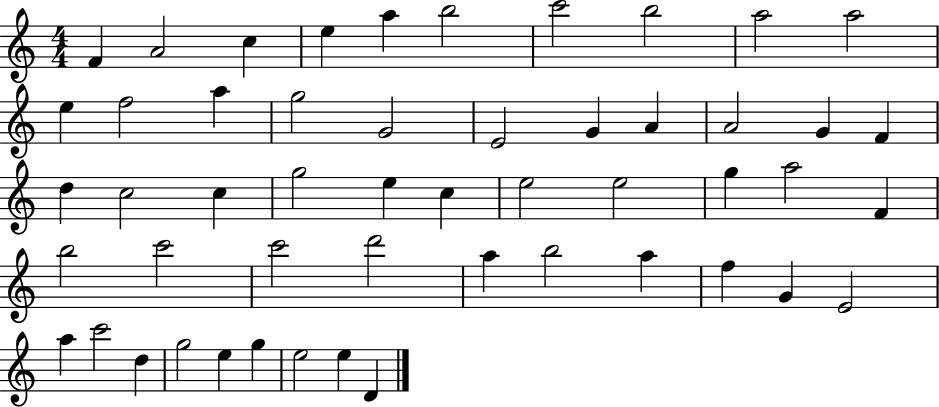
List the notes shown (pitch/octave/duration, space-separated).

F4/q A4/h C5/q E5/q A5/q B5/h C6/h B5/h A5/h A5/h E5/q F5/h A5/q G5/h G4/h E4/h G4/q A4/q A4/h G4/q F4/q D5/q C5/h C5/q G5/h E5/q C5/q E5/h E5/h G5/q A5/h F4/q B5/h C6/h C6/h D6/h A5/q B5/h A5/q F5/q G4/q E4/h A5/q C6/h D5/q G5/h E5/q G5/q E5/h E5/q D4/q